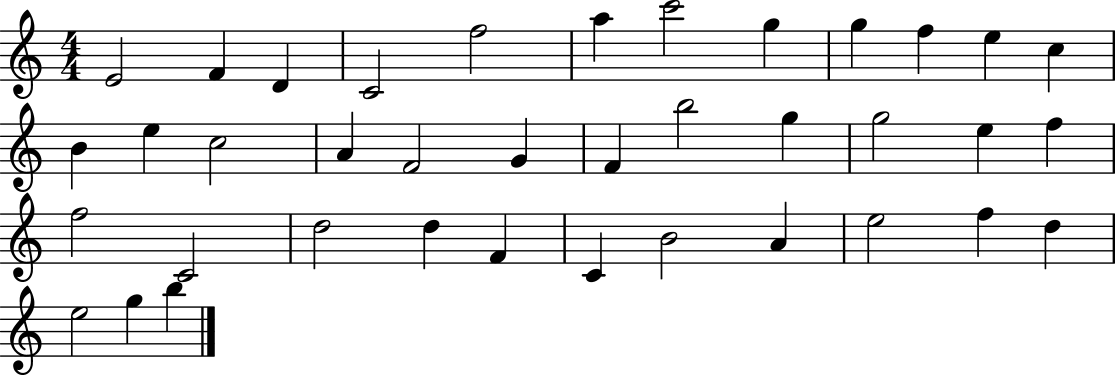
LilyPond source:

{
  \clef treble
  \numericTimeSignature
  \time 4/4
  \key c \major
  e'2 f'4 d'4 | c'2 f''2 | a''4 c'''2 g''4 | g''4 f''4 e''4 c''4 | \break b'4 e''4 c''2 | a'4 f'2 g'4 | f'4 b''2 g''4 | g''2 e''4 f''4 | \break f''2 c'2 | d''2 d''4 f'4 | c'4 b'2 a'4 | e''2 f''4 d''4 | \break e''2 g''4 b''4 | \bar "|."
}